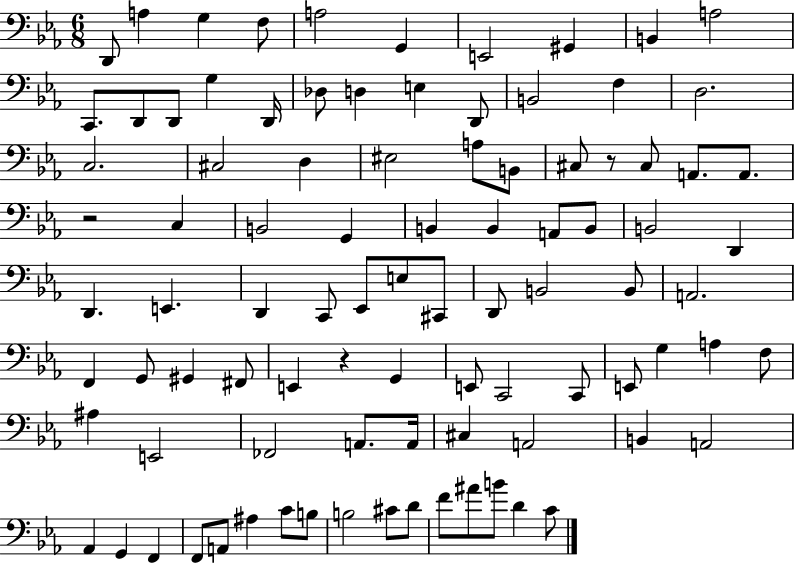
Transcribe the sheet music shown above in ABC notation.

X:1
T:
M:6/8
L:1/8
K:Eb clef=bass
D,, =A,2 G,2 F, | =A,4 G,,2 | =E,,4 ^G,,2 | =B,,2 =A,4 |
C,,3/2 D,, D,, G,2 D,,/2 | _D, =D,2 =E,2 =D,, | =B,,4 F,2 | D,6 |
C,6 | ^C,4 D,2 | ^E,4 =A, =B,, | ^C, z ^C, =A,,3/2 =A,,3/2 |
z4 C,2 | =B,,4 G,,2 | =B,,2 =B,,2 =A,, =B,, | =B,,4 D,,2 |
D,,3 =E,,3 | D,,2 C,, E,, =E, ^C,, | D,, =B,,4 =B,, | =A,,6 |
F,,2 G,, ^G,,2 ^F,, | =E,,2 z2 G,,2 | =E,, C,,4 C,, | =E,, G,2 =A,2 F, |
^A,2 =E,,4 | _F,,4 =A,,3/2 =A,,/2 | ^C,2 =A,,4 | =B,,2 =A,,4 |
A,,2 G,,2 F,,2 | F,, =A,, ^A,2 C =B, | =B,4 ^C D | F ^A =B D2 C |]